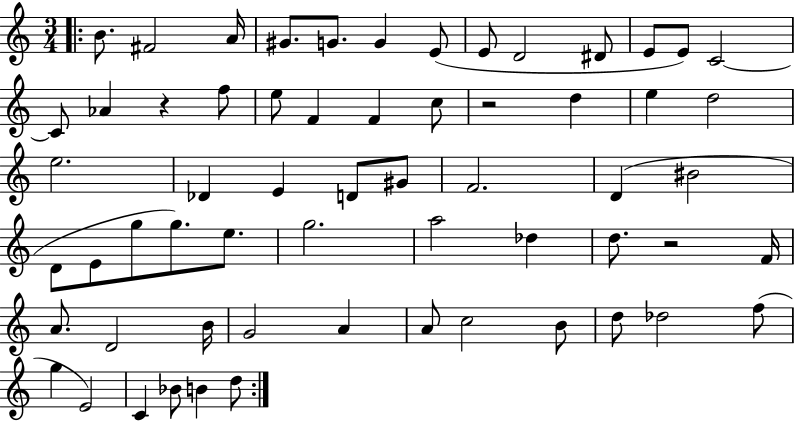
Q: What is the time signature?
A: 3/4